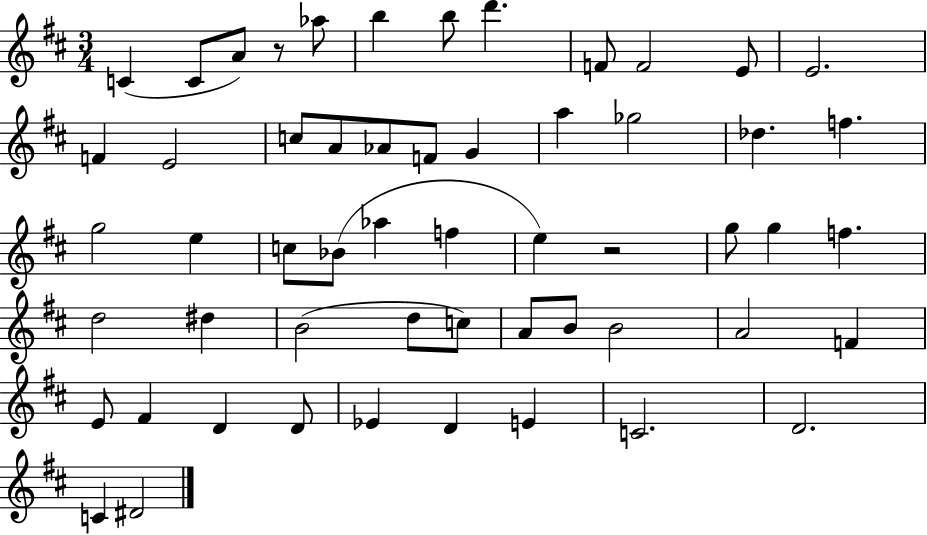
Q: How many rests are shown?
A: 2